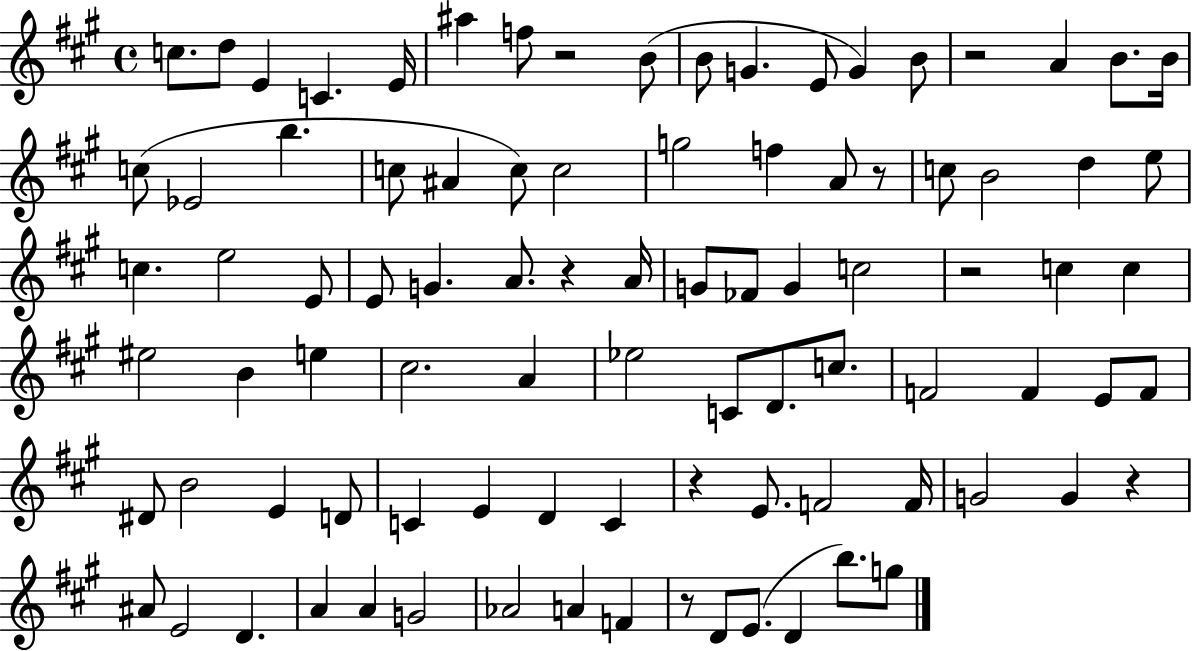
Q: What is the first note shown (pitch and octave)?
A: C5